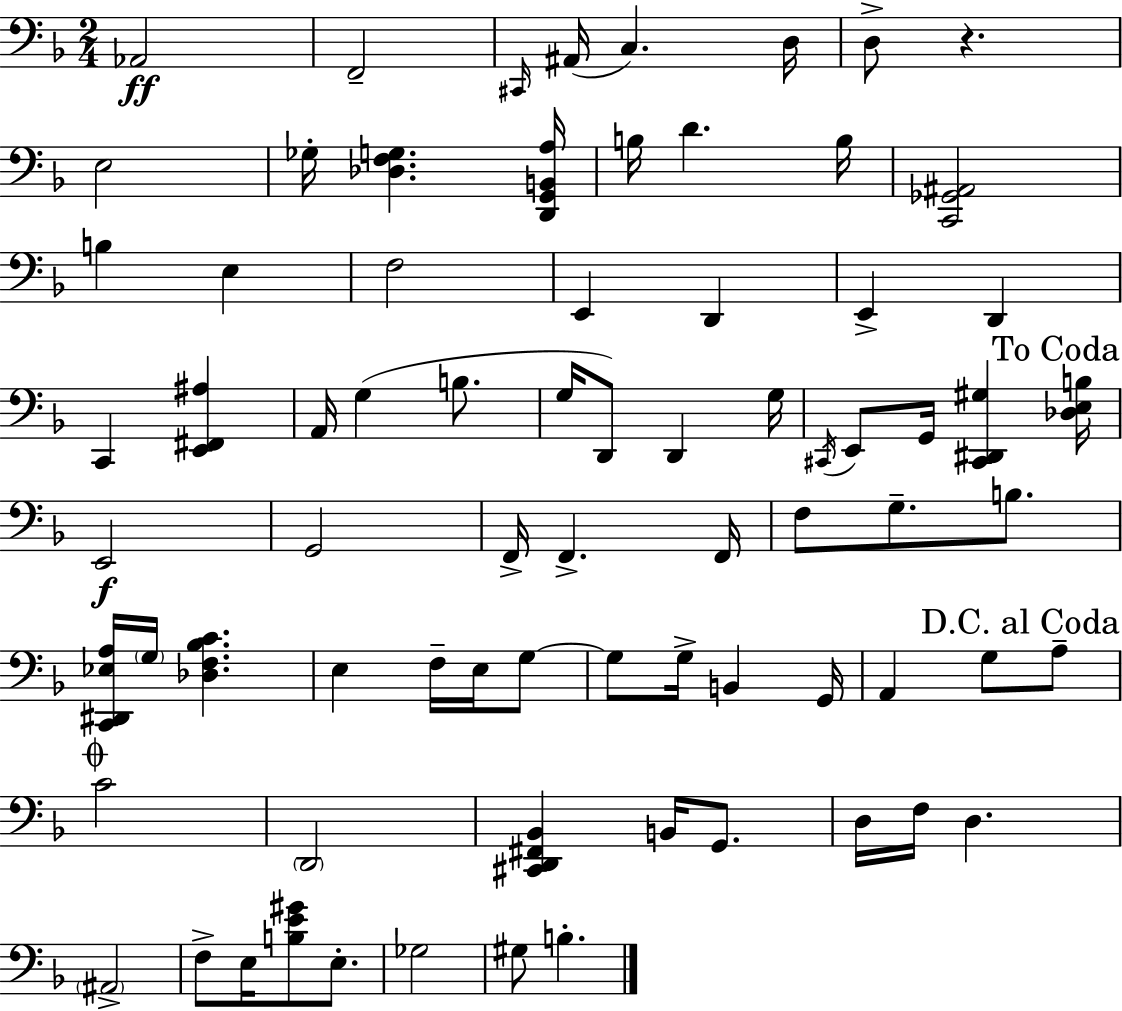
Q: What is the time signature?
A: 2/4